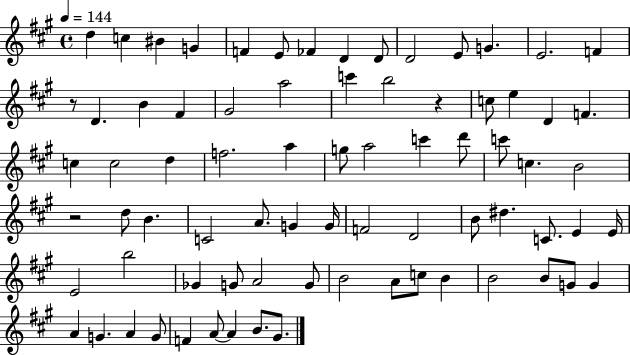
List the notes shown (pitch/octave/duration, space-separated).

D5/q C5/q B#4/q G4/q F4/q E4/e Fb4/q D4/q D4/e D4/h E4/e G4/q. E4/h. F4/q R/e D4/q. B4/q F#4/q G#4/h A5/h C6/q B5/h R/q C5/e E5/q D4/q F4/q. C5/q C5/h D5/q F5/h. A5/q G5/e A5/h C6/q D6/e C6/e C5/q. B4/h R/h D5/e B4/q. C4/h A4/e. G4/q G4/s F4/h D4/h B4/e D#5/q. C4/e. E4/q E4/s E4/h B5/h Gb4/q G4/e A4/h G4/e B4/h A4/e C5/e B4/q B4/h B4/e G4/e G4/q A4/q G4/q. A4/q G4/e F4/q A4/e A4/q B4/e. G#4/e.